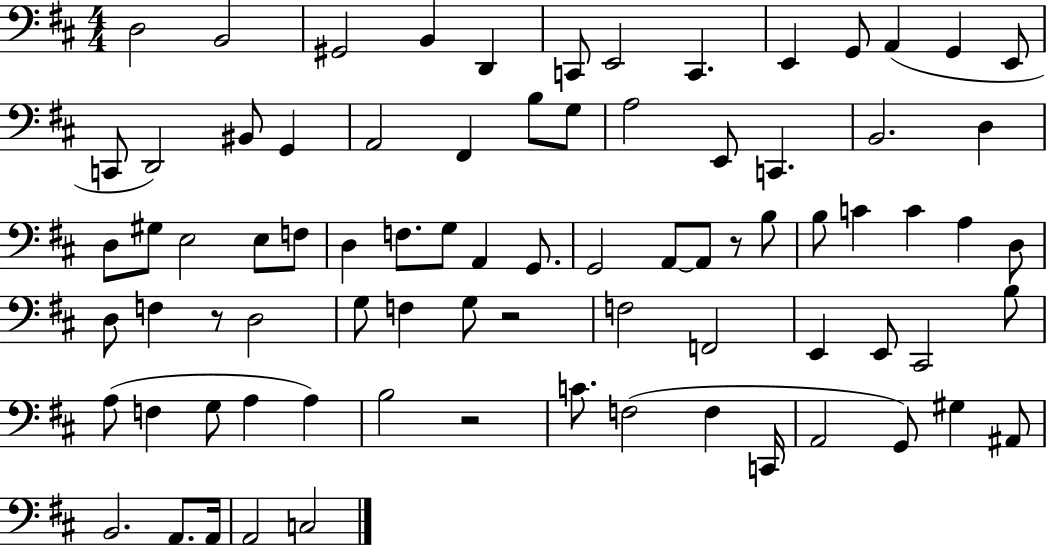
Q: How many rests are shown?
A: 4